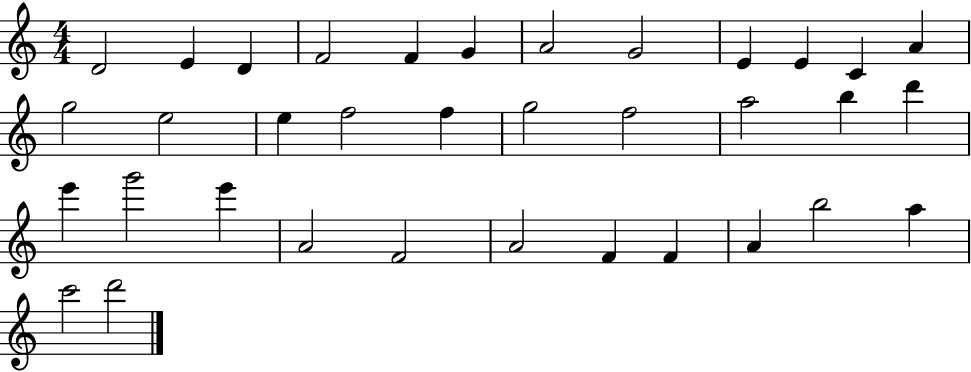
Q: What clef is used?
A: treble